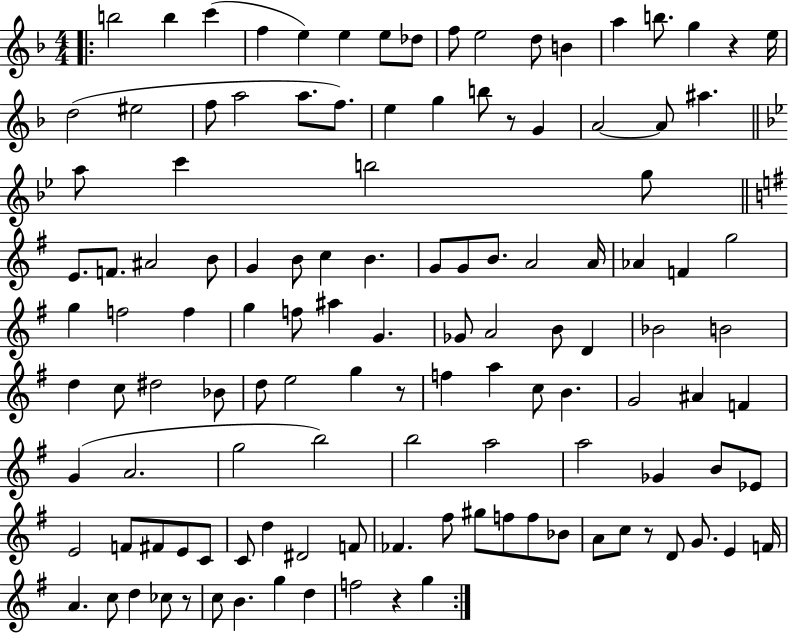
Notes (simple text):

B5/h B5/q C6/q F5/q E5/q E5/q E5/e Db5/e F5/e E5/h D5/e B4/q A5/q B5/e. G5/q R/q E5/s D5/h E#5/h F5/e A5/h A5/e. F5/e. E5/q G5/q B5/e R/e G4/q A4/h A4/e A#5/q. A5/e C6/q B5/h G5/e E4/e. F4/e. A#4/h B4/e G4/q B4/e C5/q B4/q. G4/e G4/e B4/e. A4/h A4/s Ab4/q F4/q G5/h G5/q F5/h F5/q G5/q F5/e A#5/q G4/q. Gb4/e A4/h B4/e D4/q Bb4/h B4/h D5/q C5/e D#5/h Bb4/e D5/e E5/h G5/q R/e F5/q A5/q C5/e B4/q. G4/h A#4/q F4/q G4/q A4/h. G5/h B5/h B5/h A5/h A5/h Gb4/q B4/e Eb4/e E4/h F4/e F#4/e E4/e C4/e C4/e D5/q D#4/h F4/e Fb4/q. F#5/e G#5/e F5/e F5/e Bb4/e A4/e C5/e R/e D4/e G4/e. E4/q F4/s A4/q. C5/e D5/q Cb5/e R/e C5/e B4/q. G5/q D5/q F5/h R/q G5/q